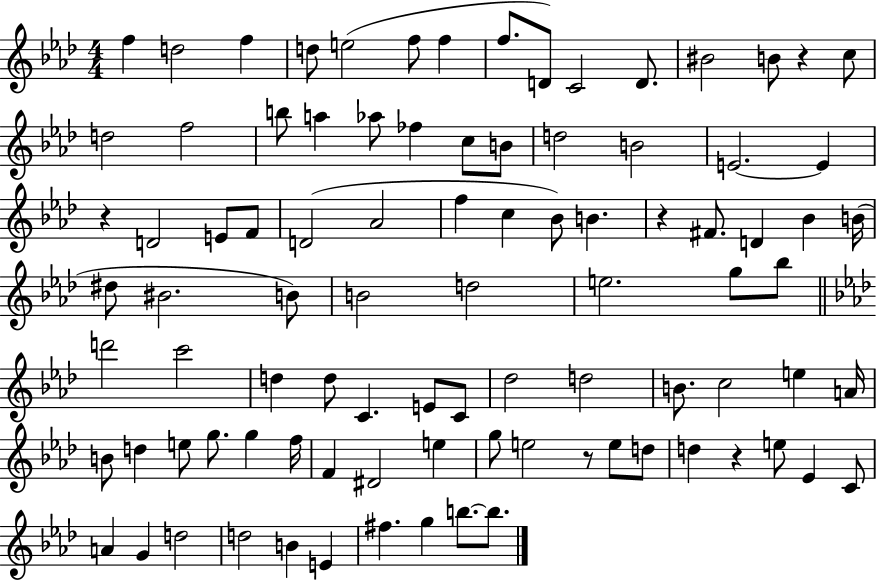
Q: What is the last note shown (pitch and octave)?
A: B5